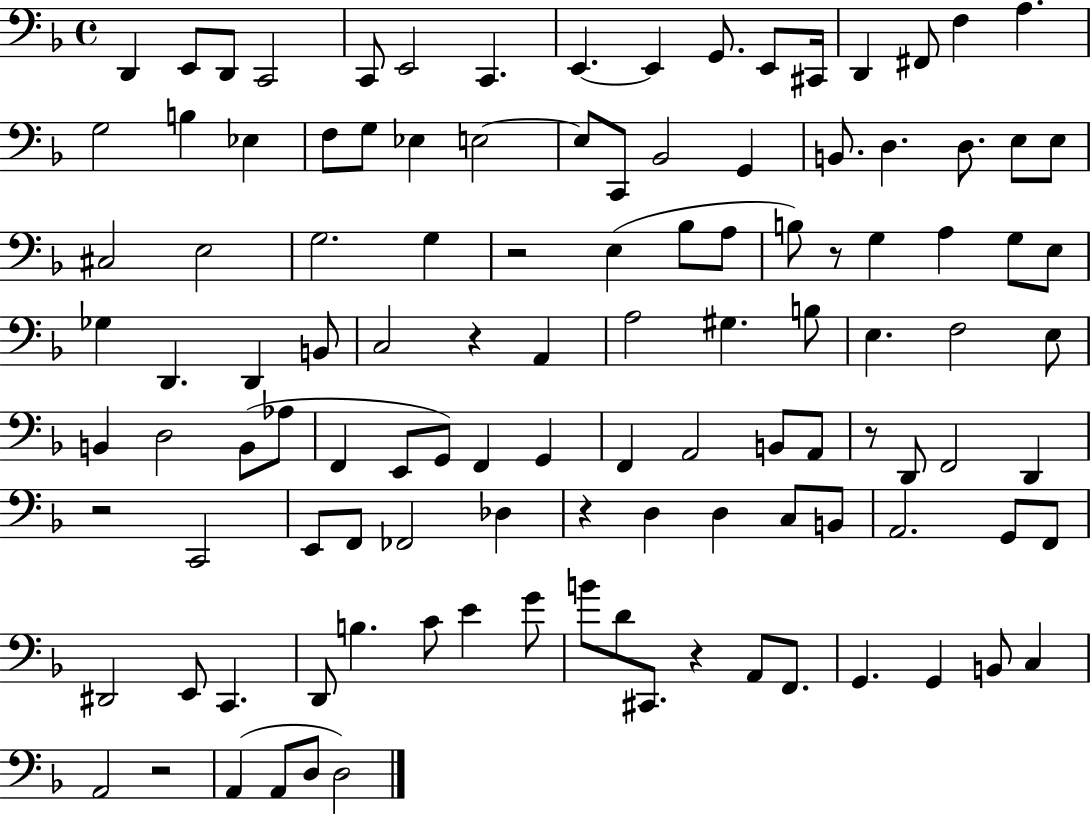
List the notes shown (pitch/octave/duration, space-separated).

D2/q E2/e D2/e C2/h C2/e E2/h C2/q. E2/q. E2/q G2/e. E2/e C#2/s D2/q F#2/e F3/q A3/q. G3/h B3/q Eb3/q F3/e G3/e Eb3/q E3/h E3/e C2/e Bb2/h G2/q B2/e. D3/q. D3/e. E3/e E3/e C#3/h E3/h G3/h. G3/q R/h E3/q Bb3/e A3/e B3/e R/e G3/q A3/q G3/e E3/e Gb3/q D2/q. D2/q B2/e C3/h R/q A2/q A3/h G#3/q. B3/e E3/q. F3/h E3/e B2/q D3/h B2/e Ab3/e F2/q E2/e G2/e F2/q G2/q F2/q A2/h B2/e A2/e R/e D2/e F2/h D2/q R/h C2/h E2/e F2/e Fb2/h Db3/q R/q D3/q D3/q C3/e B2/e A2/h. G2/e F2/e D#2/h E2/e C2/q. D2/e B3/q. C4/e E4/q G4/e B4/e D4/e C#2/e. R/q A2/e F2/e. G2/q. G2/q B2/e C3/q A2/h R/h A2/q A2/e D3/e D3/h